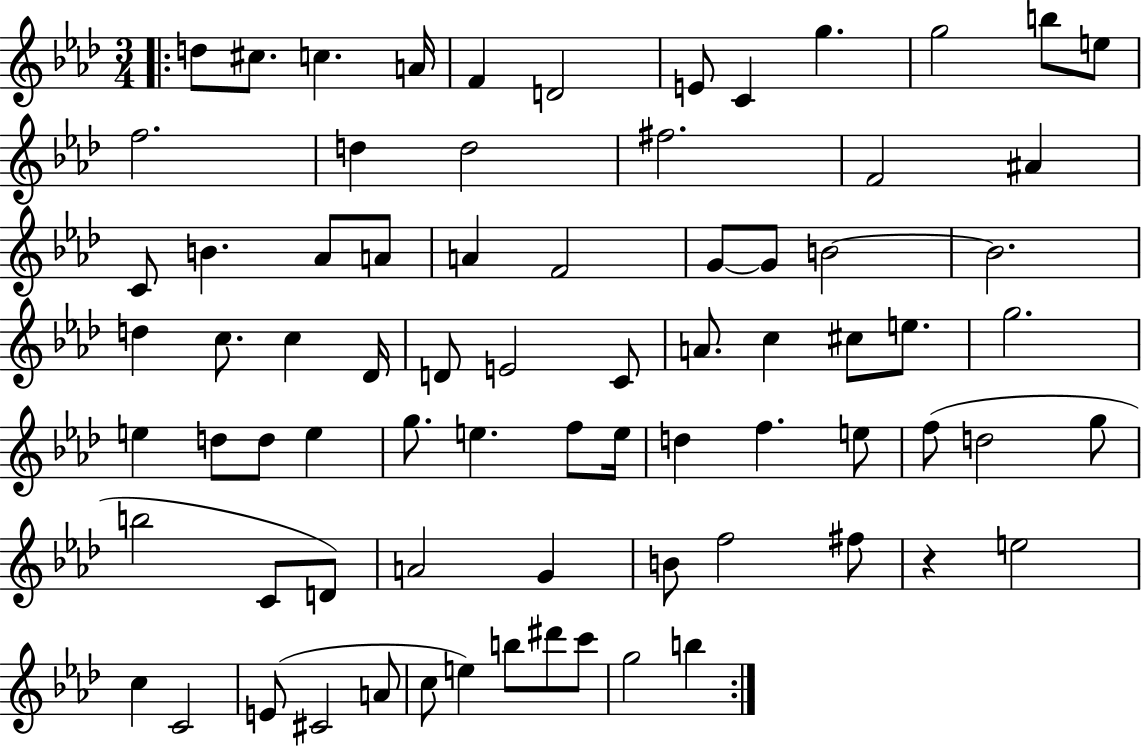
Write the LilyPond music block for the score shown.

{
  \clef treble
  \numericTimeSignature
  \time 3/4
  \key aes \major
  \repeat volta 2 { \bar ".|:" d''8 cis''8. c''4. a'16 | f'4 d'2 | e'8 c'4 g''4. | g''2 b''8 e''8 | \break f''2. | d''4 d''2 | fis''2. | f'2 ais'4 | \break c'8 b'4. aes'8 a'8 | a'4 f'2 | g'8~ g'8 b'2~ | b'2. | \break d''4 c''8. c''4 des'16 | d'8 e'2 c'8 | a'8. c''4 cis''8 e''8. | g''2. | \break e''4 d''8 d''8 e''4 | g''8. e''4. f''8 e''16 | d''4 f''4. e''8 | f''8( d''2 g''8 | \break b''2 c'8 d'8) | a'2 g'4 | b'8 f''2 fis''8 | r4 e''2 | \break c''4 c'2 | e'8( cis'2 a'8 | c''8 e''4) b''8 dis'''8 c'''8 | g''2 b''4 | \break }
}